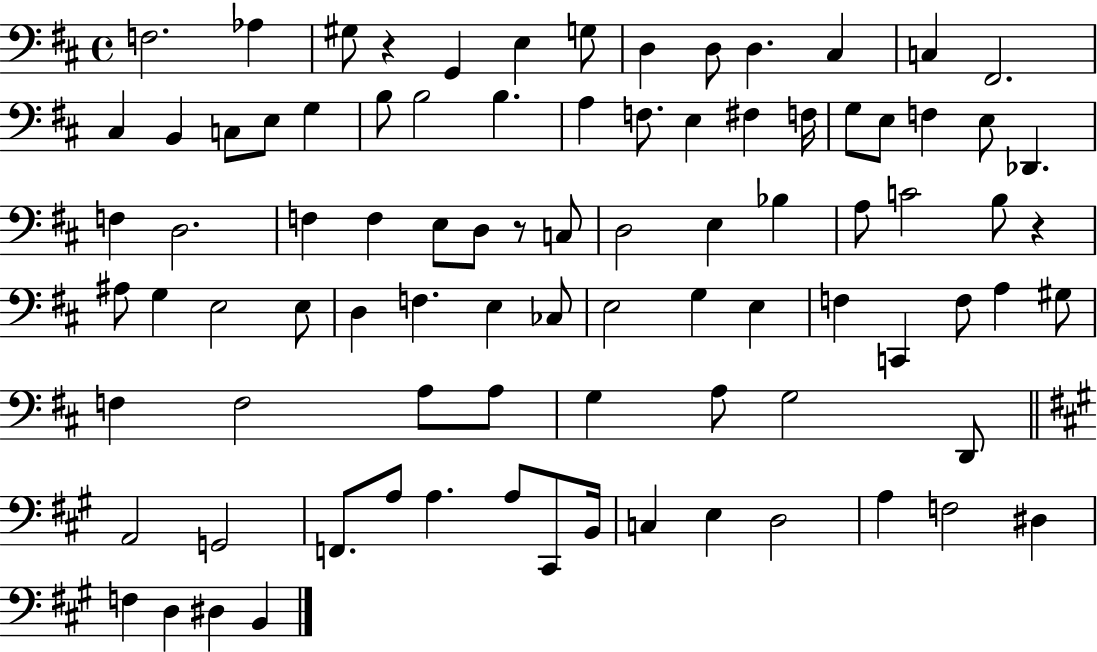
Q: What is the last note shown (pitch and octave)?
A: B2